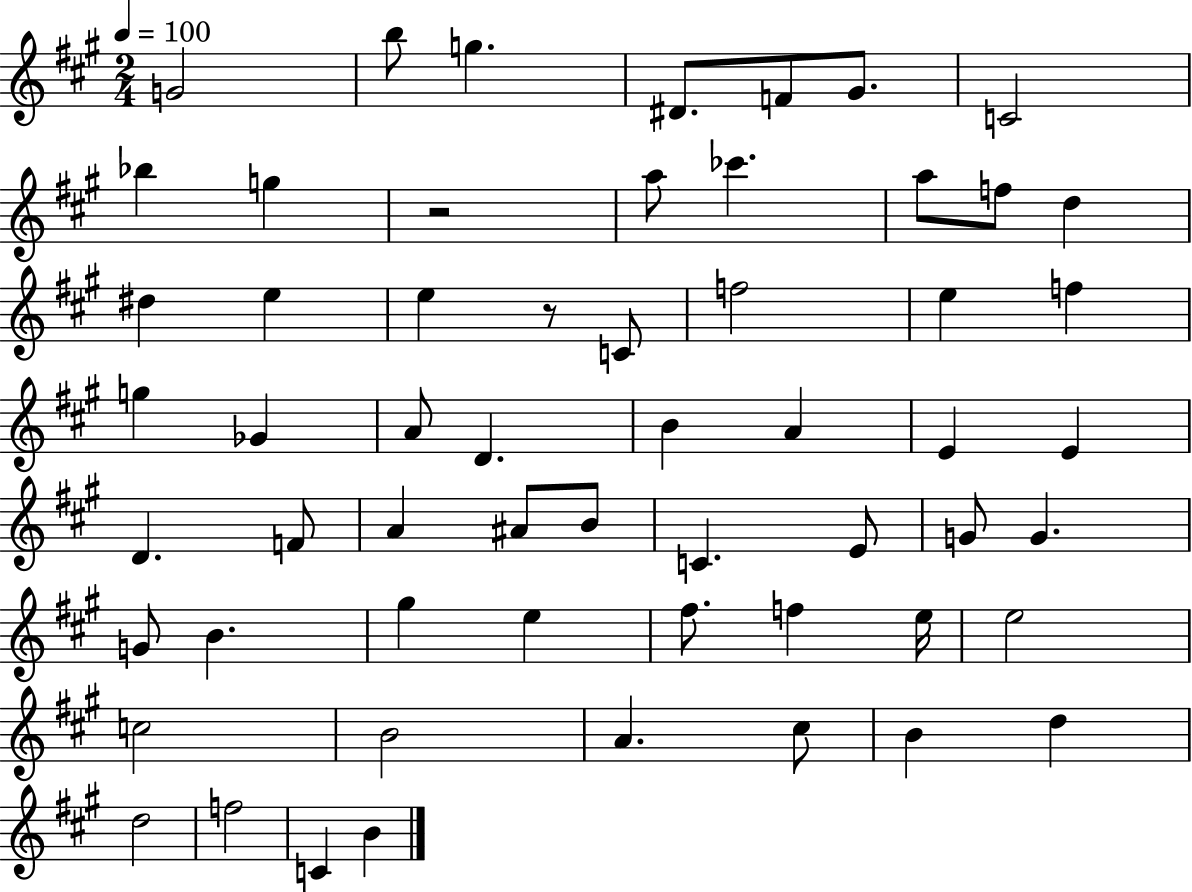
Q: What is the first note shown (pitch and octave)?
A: G4